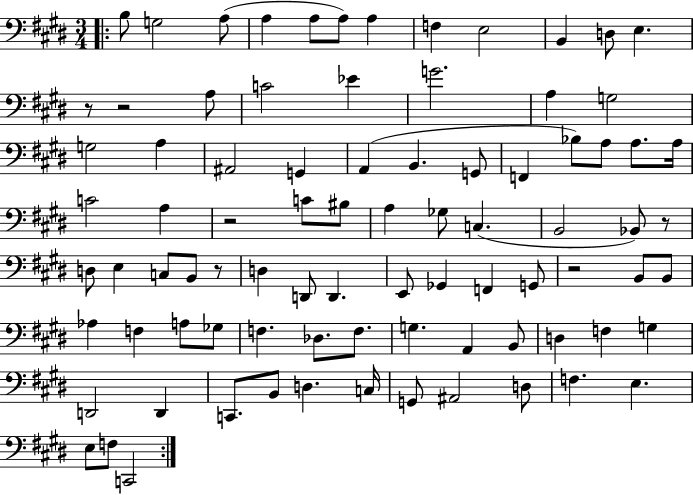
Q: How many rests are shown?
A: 6